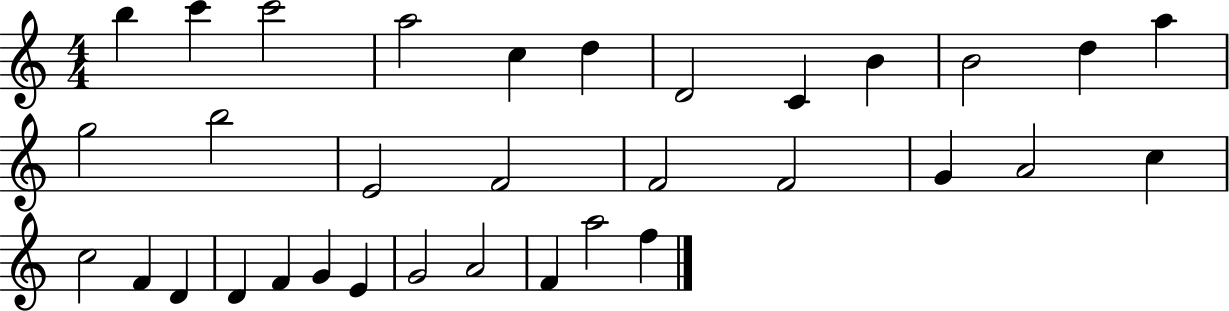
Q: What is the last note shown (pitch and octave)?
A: F5